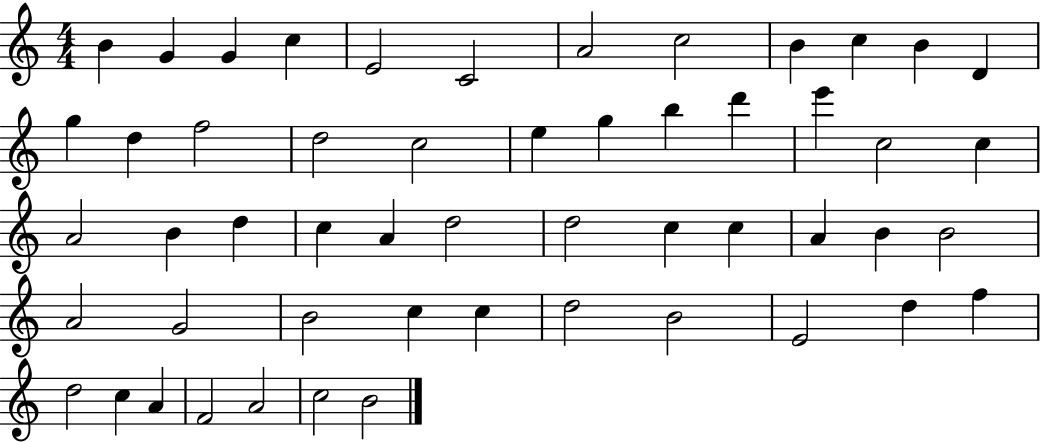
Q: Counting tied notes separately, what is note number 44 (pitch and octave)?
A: E4